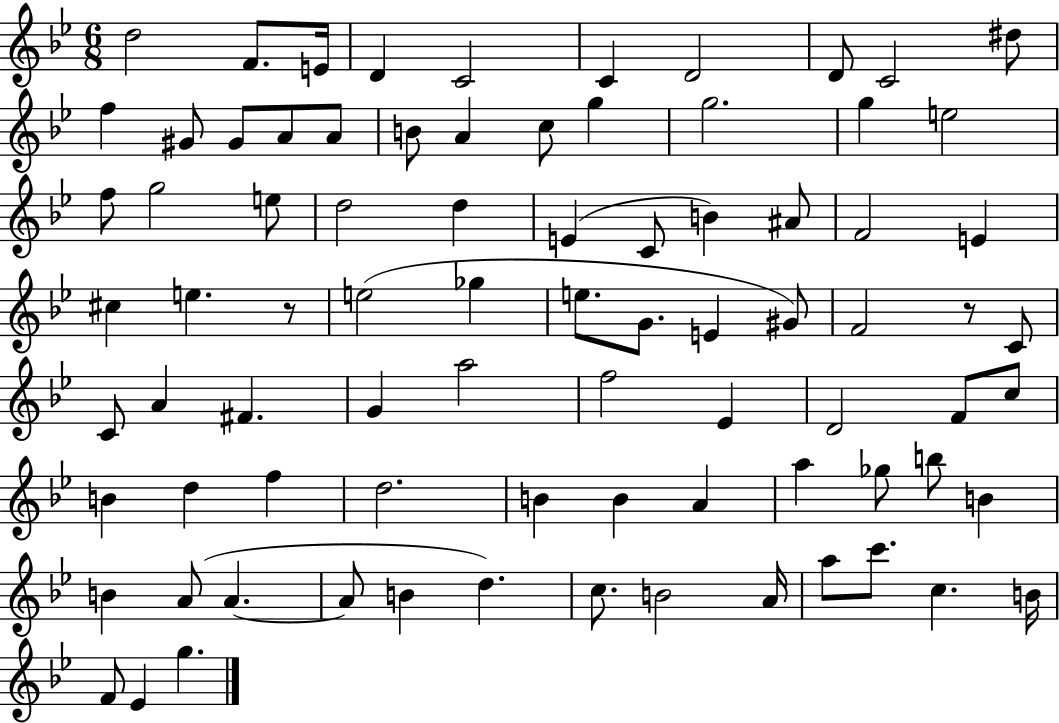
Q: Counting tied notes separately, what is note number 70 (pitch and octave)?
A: D5